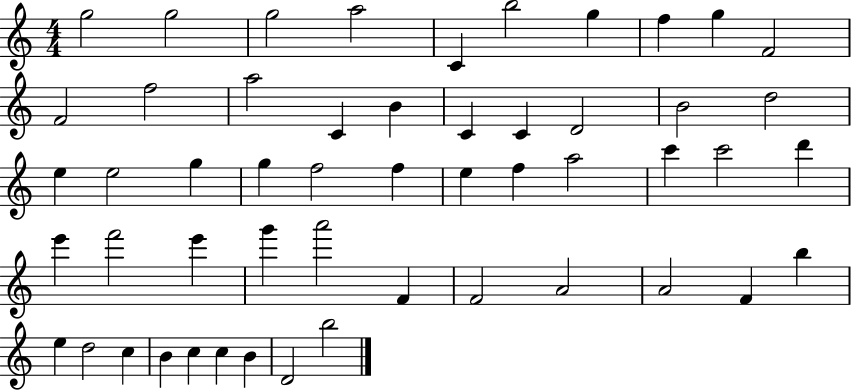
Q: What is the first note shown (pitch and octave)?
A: G5